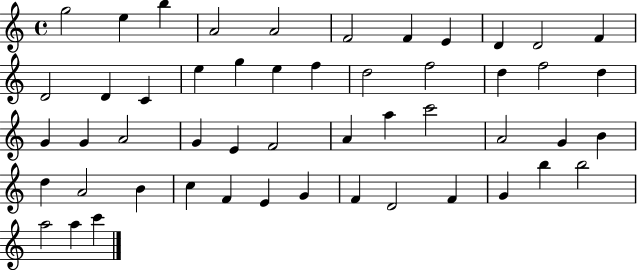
X:1
T:
M:C
L:1/8
K:C
g4 e2 b2 | A4 A4 | F4 F2 E2 | D2 D4 F2 |
D4 D2 C2 | e2 g2 e2 f2 | d4 f4 | d2 f4 d2 |
G2 G2 A4 | G2 E2 F4 | A2 a2 c'4 | A4 G2 B2 |
d2 A4 B2 | c2 F2 E2 G2 | F2 D4 F2 | G2 b2 b4 |
a4 a2 c'2 |]